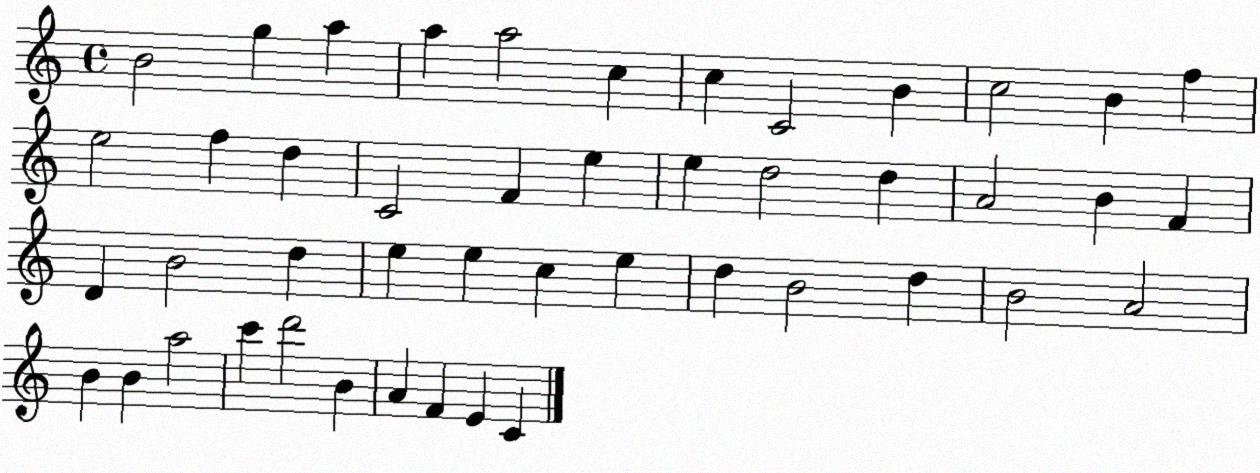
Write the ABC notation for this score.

X:1
T:
M:C
L:1/8
K:C
B4 g2 a2 | a2 a4 c2 | c2 C4 B2 | c4 B2 f2 |
e4 f2 d2 | C4 F2 e2 | e2 d4 d2 | A4 B2 F2 |
D2 B4 d2 | e2 e2 c2 e2 | d2 B4 d2 | B4 A4 |
B2 B2 a4 | c'2 d'4 B2 | A2 F2 E2 C2 |]